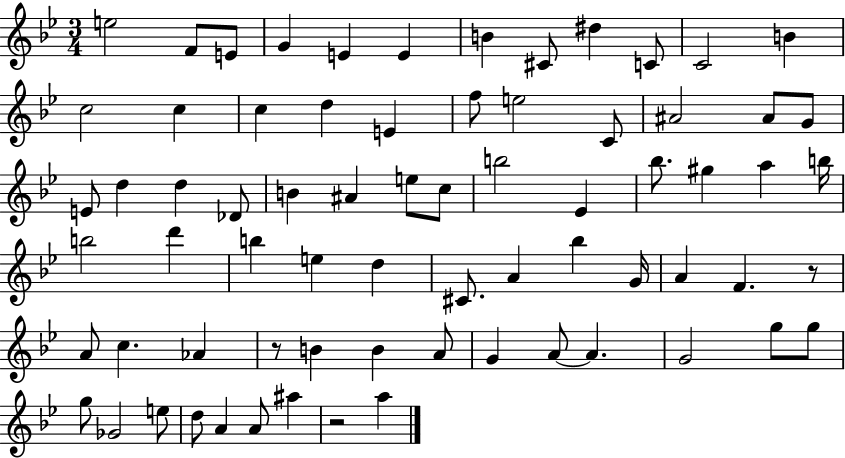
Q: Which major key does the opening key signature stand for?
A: Bb major